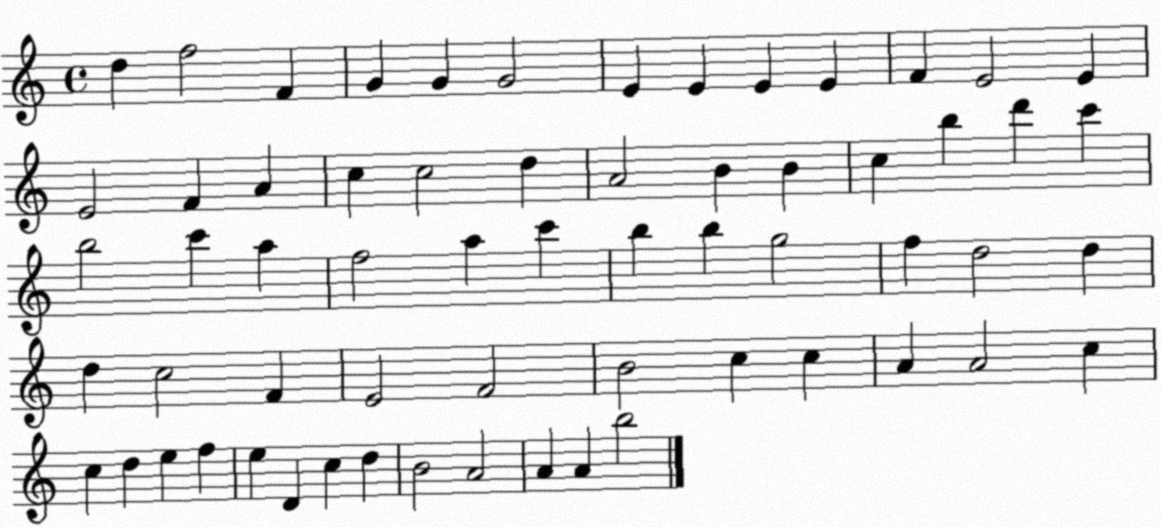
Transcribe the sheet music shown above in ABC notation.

X:1
T:
M:C
L:1/8
K:C
d2 f4 F2 | G2 G2 G4 | E2 E2 E2 E2 | F2 E4 E2 |
E4 F2 A2 | c2 c4 d2 | A4 B2 B2 | c2 b2 d'2 c'2 |
b4 c'2 a2 | f4 a2 c'2 | b2 b2 g4 | f2 d4 d2 |
d2 c4 F2 | E4 F4 | B4 c2 c2 | A2 A4 c2 |
c2 d2 e2 f2 | e2 D2 c2 d2 | B4 A4 | A2 A2 b4 |]